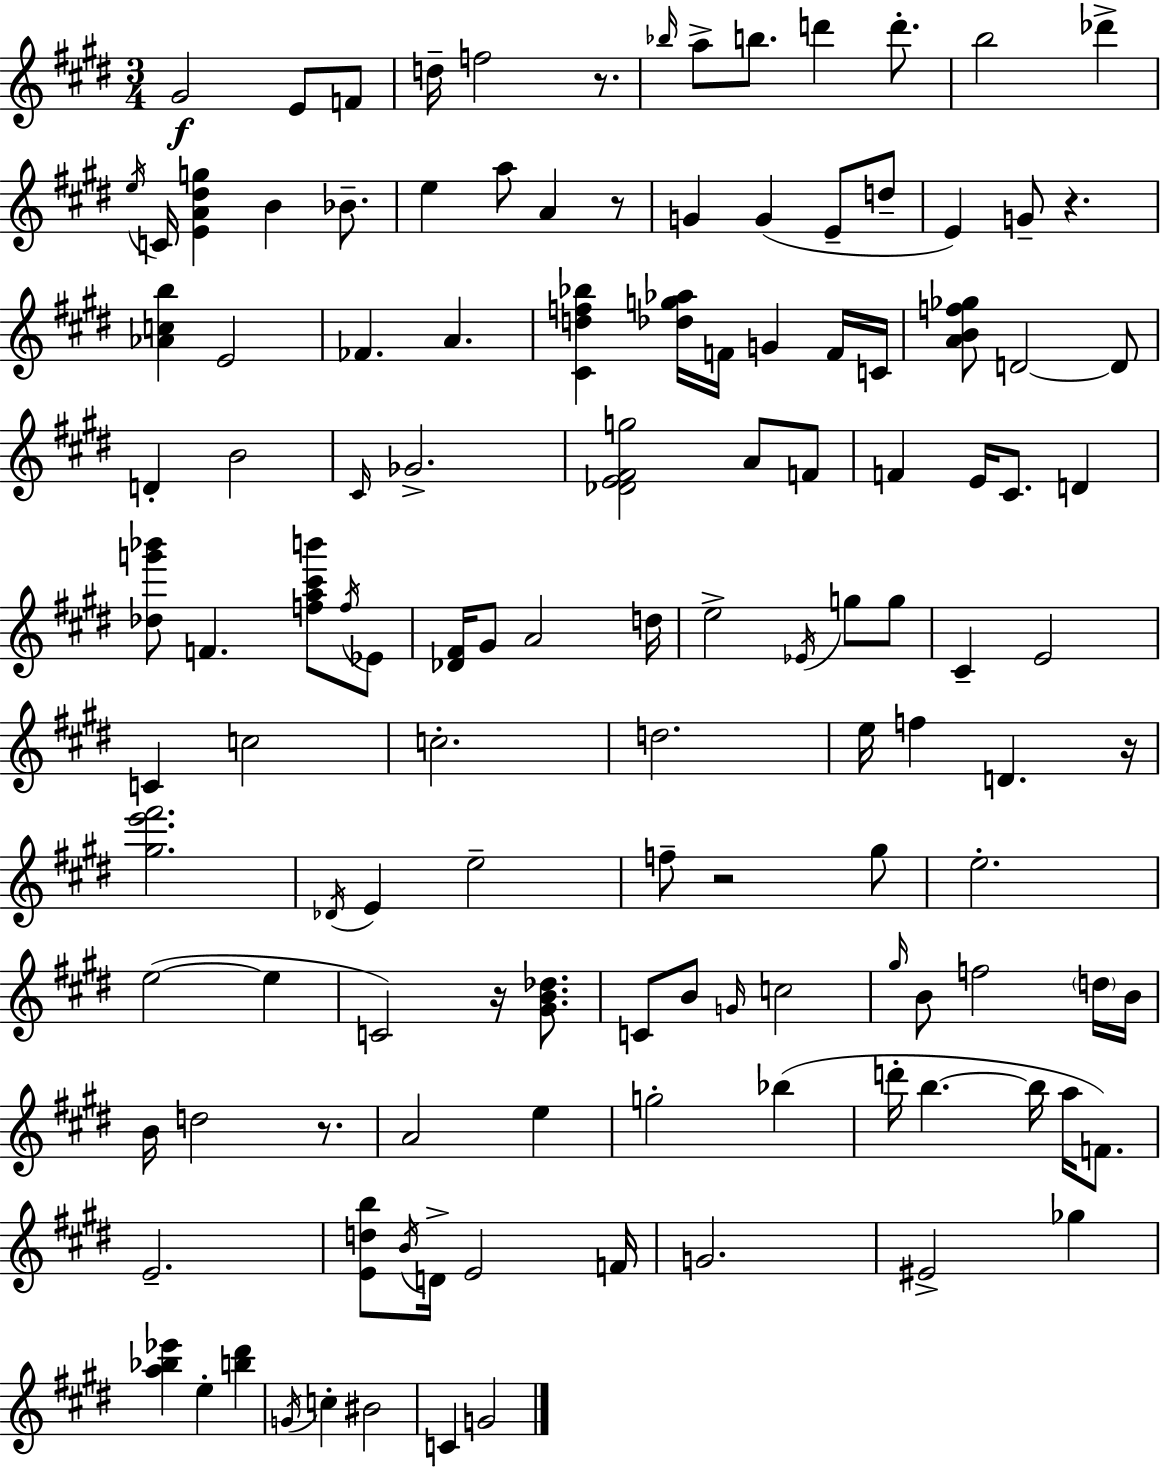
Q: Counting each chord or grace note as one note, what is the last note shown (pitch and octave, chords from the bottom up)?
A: G4